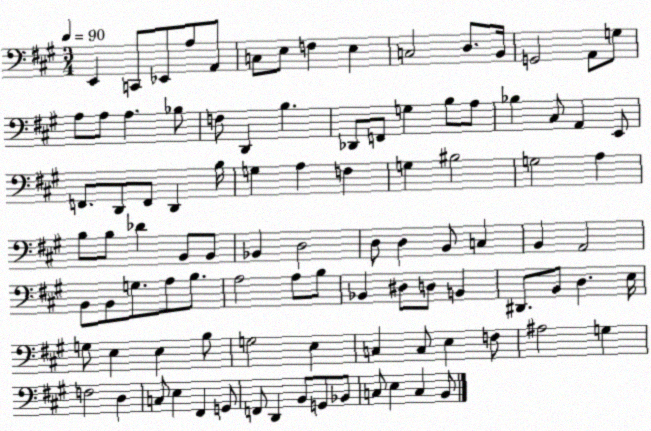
X:1
T:
M:3/4
L:1/8
Q:1/4=90
K:A clef=bass
E,,2 =C,, _E,, A, A,, | =C, E, =F,2 E,2 | =C,4 D,3/2 B,,/2 | =G,,4 A,, =G, |
A, A, A,3 _B, | =F, D,,2 B,3 | _D,, =F,, =G,2 B, A, | _B,2 C, A,,2 E,, |
=F,,3/2 D,, =F,, D,,2 B,/2 | =G,2 A,2 =F,2 | =G,2 ^B,4 | =G,4 A,2 |
B, B, _D2 B,, B,, | _B,,2 D,4 | D, D,2 B,, =C,2 | B,,2 A,,4 |
B,, B,, =G,3/2 A, B,3/2 | A,4 A, B, | _B,,2 ^D, =D, =B,,2 | ^D,,3/2 B,, =D,3 E,/2 |
=G, E,2 E,2 B, | =G,4 E,2 | =C,2 =C, E,2 =F, | ^A,4 =G,2 |
=F,4 D,2 | =C, E,2 F,,2 =G,, | =F,, D,,2 B,, =G,, _B,, | =C, E,2 =C,2 B,, |]